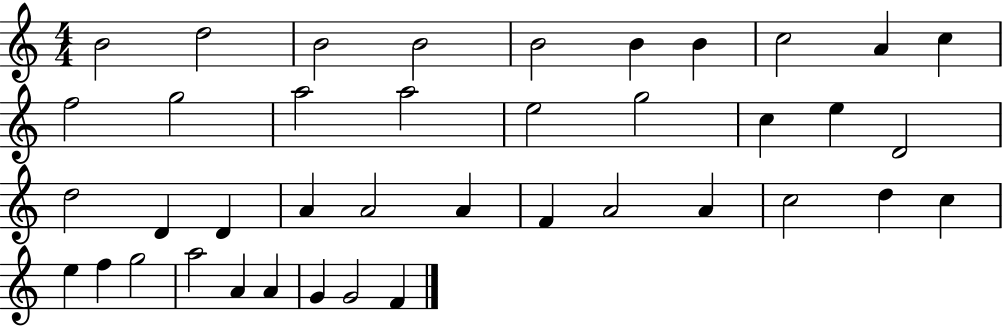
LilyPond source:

{
  \clef treble
  \numericTimeSignature
  \time 4/4
  \key c \major
  b'2 d''2 | b'2 b'2 | b'2 b'4 b'4 | c''2 a'4 c''4 | \break f''2 g''2 | a''2 a''2 | e''2 g''2 | c''4 e''4 d'2 | \break d''2 d'4 d'4 | a'4 a'2 a'4 | f'4 a'2 a'4 | c''2 d''4 c''4 | \break e''4 f''4 g''2 | a''2 a'4 a'4 | g'4 g'2 f'4 | \bar "|."
}